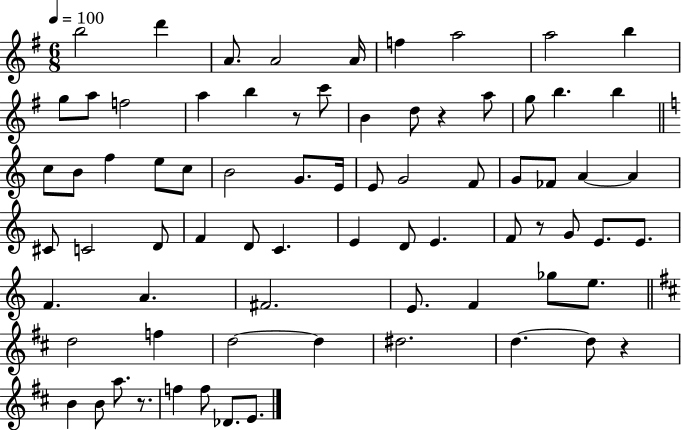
{
  \clef treble
  \numericTimeSignature
  \time 6/8
  \key g \major
  \tempo 4 = 100
  b''2 d'''4 | a'8. a'2 a'16 | f''4 a''2 | a''2 b''4 | \break g''8 a''8 f''2 | a''4 b''4 r8 c'''8 | b'4 d''8 r4 a''8 | g''8 b''4. b''4 | \break \bar "||" \break \key c \major c''8 b'8 f''4 e''8 c''8 | b'2 g'8. e'16 | e'8 g'2 f'8 | g'8 fes'8 a'4~ a'4 | \break cis'8 c'2 d'8 | f'4 d'8 c'4. | e'4 d'8 e'4. | f'8 r8 g'8 e'8. e'8. | \break f'4. a'4. | fis'2. | e'8. f'4 ges''8 e''8. | \bar "||" \break \key b \minor d''2 f''4 | d''2~ d''4 | dis''2. | d''4.~ d''8 r4 | \break b'4 b'8 a''8. r8. | f''4 f''8 des'8. e'8. | \bar "|."
}